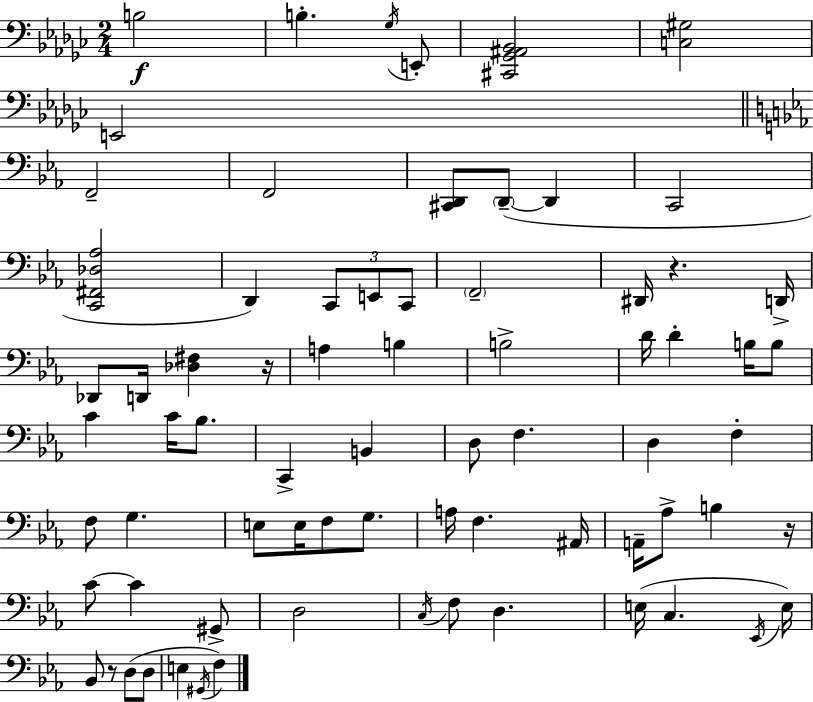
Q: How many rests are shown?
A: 4